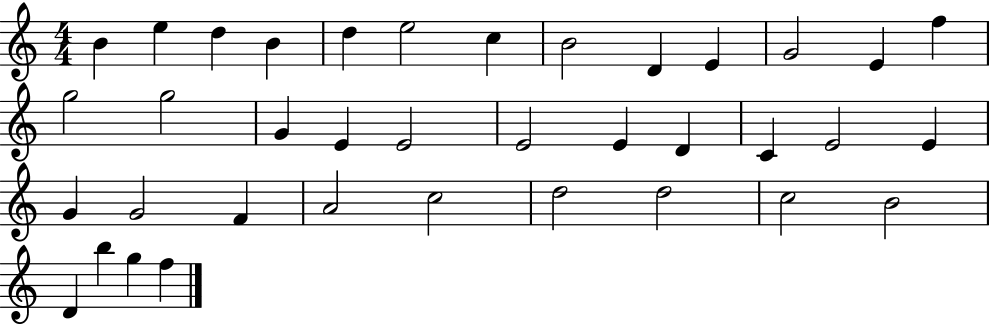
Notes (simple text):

B4/q E5/q D5/q B4/q D5/q E5/h C5/q B4/h D4/q E4/q G4/h E4/q F5/q G5/h G5/h G4/q E4/q E4/h E4/h E4/q D4/q C4/q E4/h E4/q G4/q G4/h F4/q A4/h C5/h D5/h D5/h C5/h B4/h D4/q B5/q G5/q F5/q